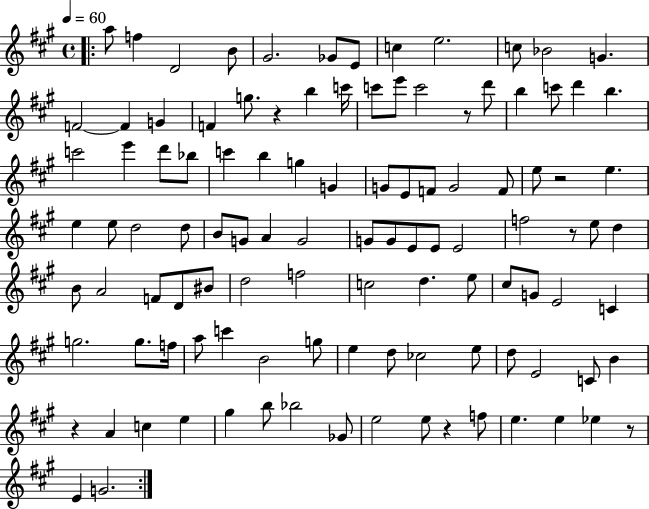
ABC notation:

X:1
T:
M:C
L:1/8
Q:1/4=60
K:A
|: a =f2 D4 B | G6 _G E | =c2 e6 | =c _B4 =G3 |
=F4- =F2 =G2 | =F2 =g3/2 z2 b2 =c'/2 | =c' e' =c'4 z d' | b2 =c' d'2 b3 |
=c'4 e'2 d' _b | =c'2 b2 =g2 =G2 | =G E =F =G4 =F | e z4 e3 |
e2 e d4 d | B =G A2 =G4 | =G =G E E E4 | =f4 z e d2 |
B A4 =F D ^B | d4 =f4 | =c4 d3 e | c =G E4 =C2 |
=g6 =g3/2 =f/2 | a =c'2 B4 =g | e2 d _c4 e | d E4 =C B2 |
z2 A2 =c2 e2 | g2 b _b4 _G | e4 e z2 =f | e3 e2 _e2 z |
E2 =G6 :|